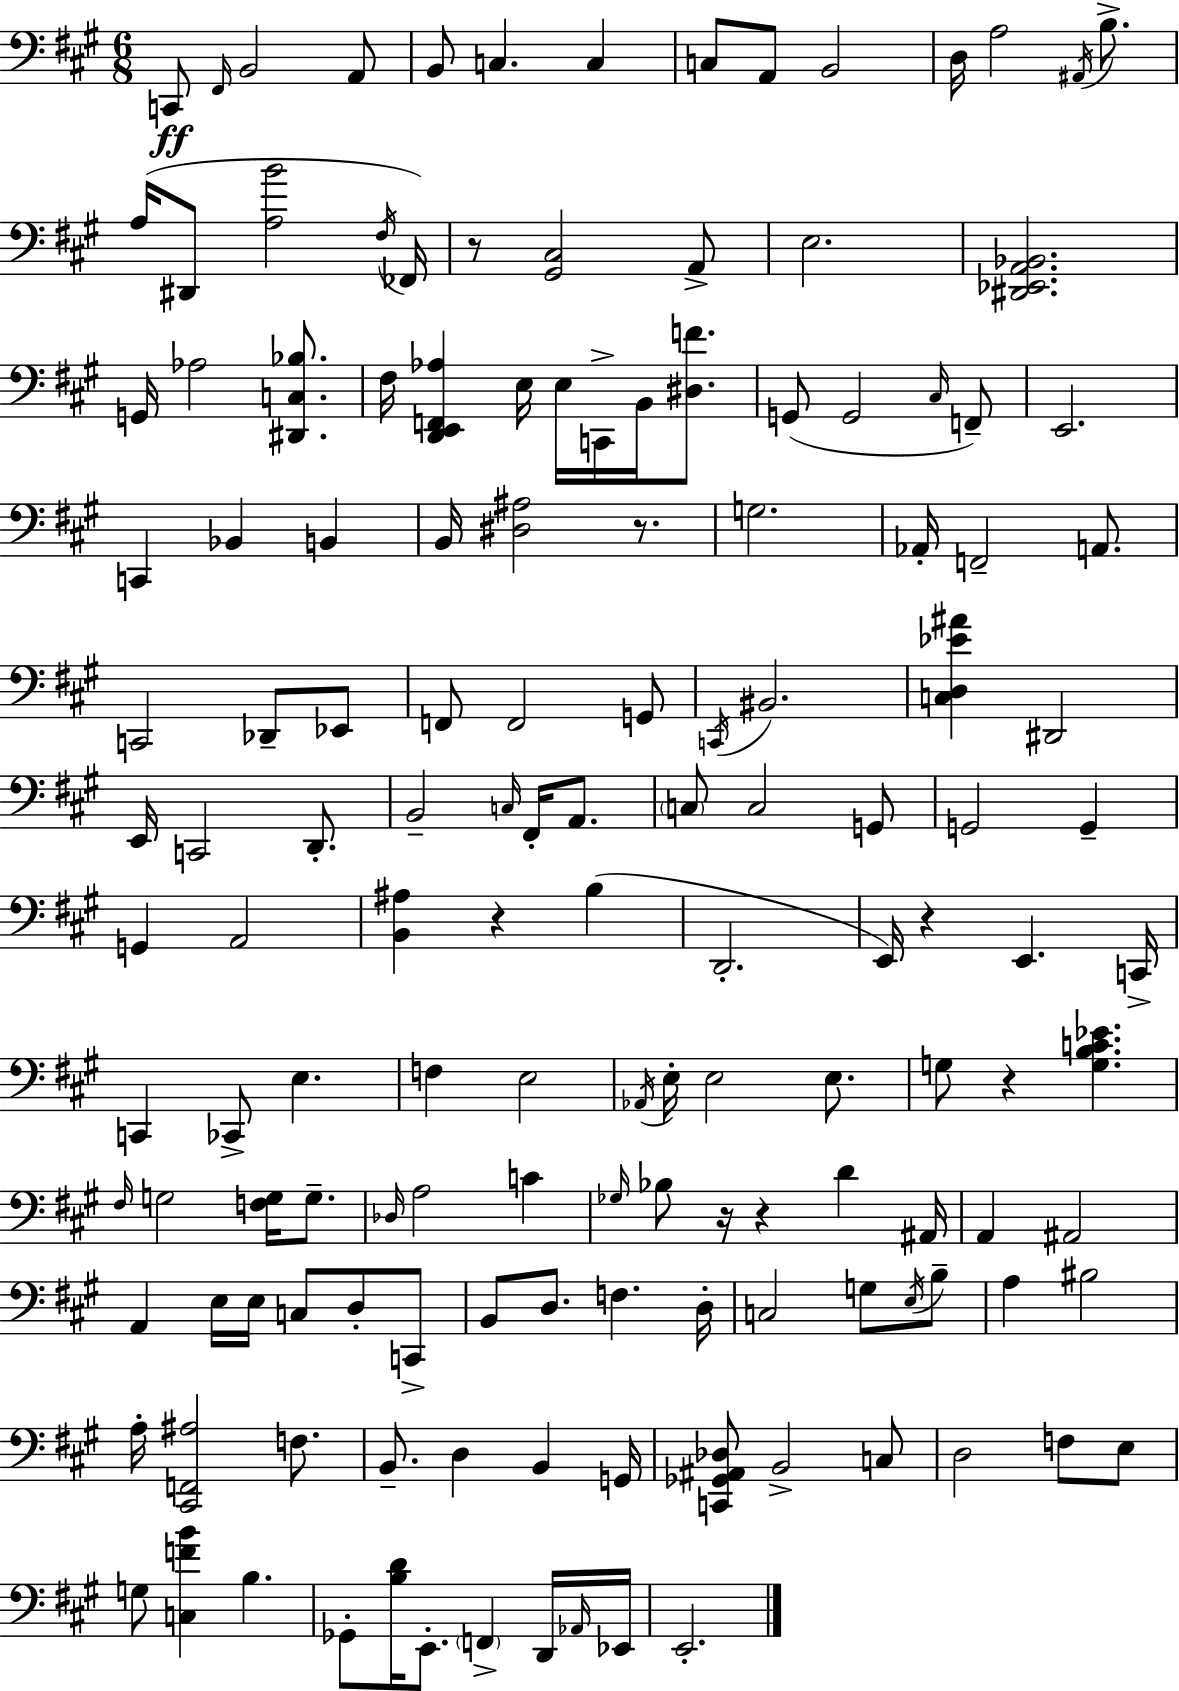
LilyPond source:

{
  \clef bass
  \numericTimeSignature
  \time 6/8
  \key a \major
  c,8\ff \grace { fis,16 } b,2 a,8 | b,8 c4. c4 | c8 a,8 b,2 | d16 a2 \acciaccatura { ais,16 } b8.-> | \break a16( dis,8 <a b'>2 \acciaccatura { fis16 }) fes,16 | r8 <gis, cis>2 a,8-> | e2. | <dis, ees, a, bes,>2. | \break g,16 aes2 <dis, c bes>8. | fis16 <d, e, f, aes>4 e16 e16 c,16-> b,16 <dis f'>8. | g,8( g,2 \grace { cis16 } f,8--) | e,2. | \break c,4 bes,4 b,4 | b,16 <dis ais>2 r8. | g2. | aes,16-. f,2-- a,8. | \break c,2 des,8-- ees,8 | f,8 f,2 g,8 | \acciaccatura { c,16 } bis,2. | <c d ees' ais'>4 dis,2 | \break e,16 c,2 d,8.-. | b,2-- \grace { c16 } fis,16-. a,8. | \parenthesize c8 c2 g,8 | g,2 g,4-- | \break g,4 a,2 | <b, ais>4 r4 b4( | d,2.-. | e,16) r4 e,4. c,16-> | \break c,4 ces,8-> e4. | f4 e2 | \acciaccatura { aes,16 } e16-. e2 e8. | g8 r4 <g b c' ees'>4. | \break \grace { fis16 } g2 <f g>16 g8.-- | \grace { des16 } a2 c'4 | \grace { ges16 } bes8 r16 r4 d'4 ais,16 | a,4 ais,2 | \break a,4 e16 e16 c8 d8-. c,8-> | b,8 d8. f4. d16-. | c2 g8 \acciaccatura { e16 } b8-- | a4 bis2 | \break a16-. <cis, f, ais>2 f8. | b,8.-- d4 b,4 g,16 | <c, ges, ais, des>8 b,2-> c8 | d2 f8 e8 | \break g8 <c f' b'>4 b4. | ges,8-. <b d'>16 e,8.-. \parenthesize f,4-> d,16 \grace { aes,16 } ees,16 | e,2.-. | \bar "|."
}